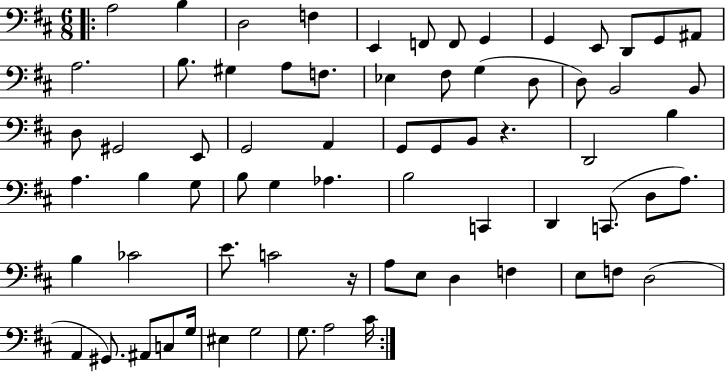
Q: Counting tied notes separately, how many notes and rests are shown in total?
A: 70